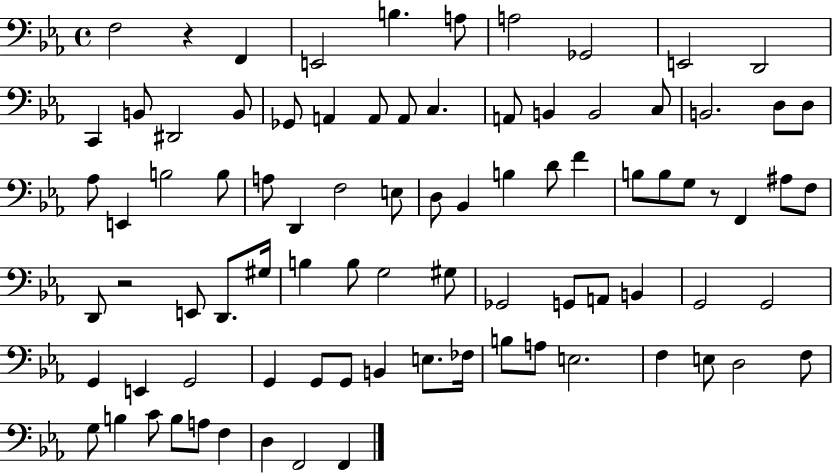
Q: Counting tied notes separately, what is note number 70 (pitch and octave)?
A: E3